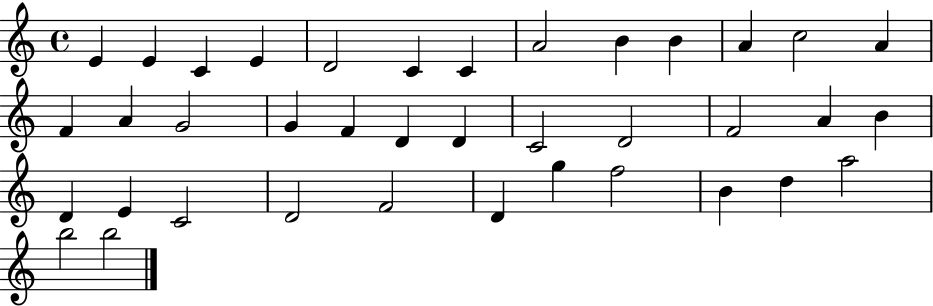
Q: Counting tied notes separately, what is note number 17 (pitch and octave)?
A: G4